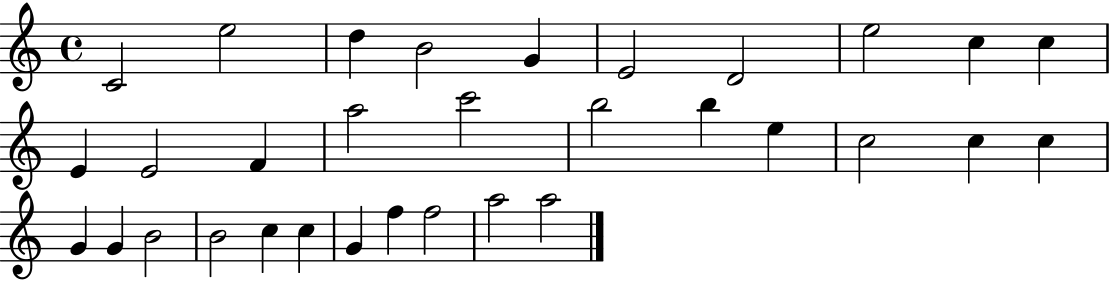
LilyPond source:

{
  \clef treble
  \time 4/4
  \defaultTimeSignature
  \key c \major
  c'2 e''2 | d''4 b'2 g'4 | e'2 d'2 | e''2 c''4 c''4 | \break e'4 e'2 f'4 | a''2 c'''2 | b''2 b''4 e''4 | c''2 c''4 c''4 | \break g'4 g'4 b'2 | b'2 c''4 c''4 | g'4 f''4 f''2 | a''2 a''2 | \break \bar "|."
}